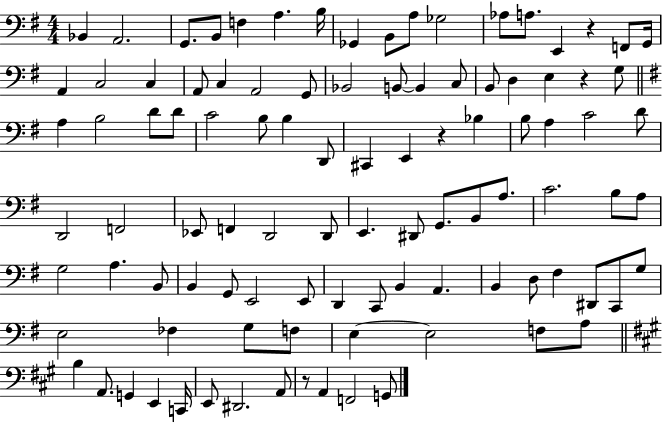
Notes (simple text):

Bb2/q A2/h. G2/e. B2/e F3/q A3/q. B3/s Gb2/q B2/e A3/e Gb3/h Ab3/e A3/e. E2/q R/q F2/e G2/s A2/q C3/h C3/q A2/e C3/q A2/h G2/e Bb2/h B2/e B2/q C3/e B2/e D3/q E3/q R/q G3/e A3/q B3/h D4/e D4/e C4/h B3/e B3/q D2/e C#2/q E2/q R/q Bb3/q B3/e A3/q C4/h D4/e D2/h F2/h Eb2/e F2/q D2/h D2/e E2/q. D#2/e G2/e. B2/e A3/e. C4/h. B3/e A3/e G3/h A3/q. B2/e B2/q G2/e E2/h E2/e D2/q C2/e B2/q A2/q. B2/q D3/e F#3/q D#2/e C2/e G3/e E3/h Fb3/q G3/e F3/e E3/q E3/h F3/e A3/e B3/q A2/e. G2/q E2/q C2/s E2/e D#2/h. A2/e R/e A2/q F2/h G2/e